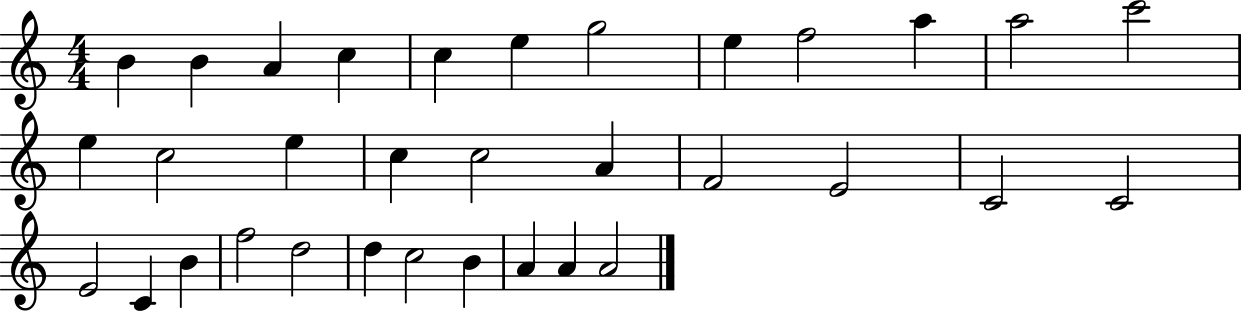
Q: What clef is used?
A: treble